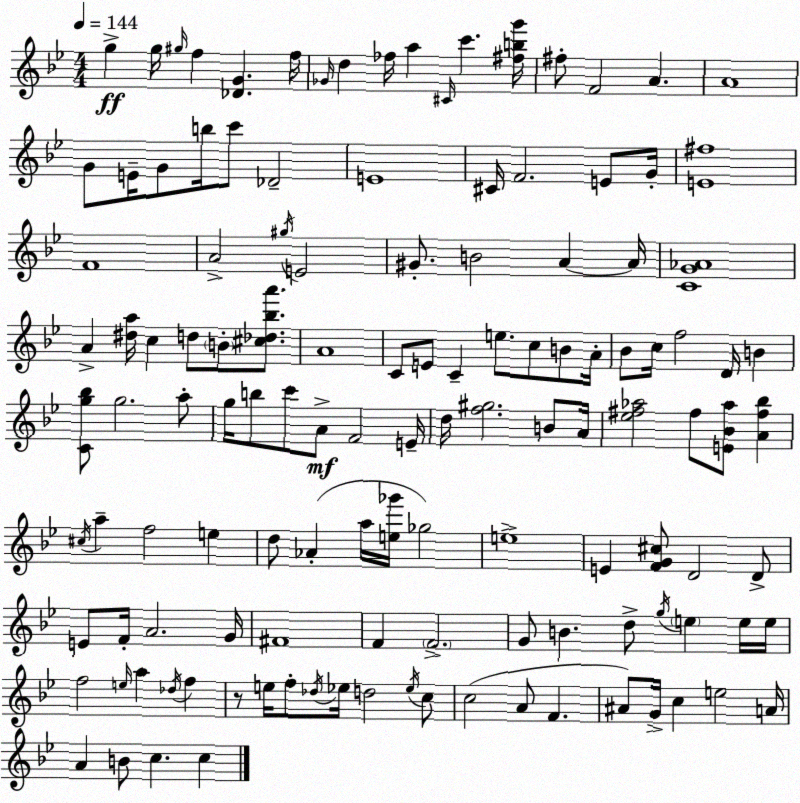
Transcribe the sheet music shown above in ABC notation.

X:1
T:
M:4/4
L:1/8
Q:1/4=144
K:Gm
!ff!!accent!g2 g/2 {^g/2} f2 [_D=G]3 f/2 | {_G/2} d2 _f/2 a2 {^C/2} =c'3 [^f=b=g']/2 | .^f =F4 A3 | A8 |
G !tenuto!=E/2 G =b/2 c' !tenuto!_D4 | =E8 | ^C/2 F6 =E .G/2 | [=E^f]8 |
F8 | !accent!A4 {/^g/2} =E4 | .^G3/2 =B4 A2- A/2 | [CG_A]8 |
!accent!A2 [^da]/2 c2 =d .=B [^c_d_ba']3/2 | A8 | C =E !tenuto!C2 =e3/2 c =B .A/2 | B c/2 f4 D/2 =B2 |
[Cgb] g6 .a | g/2 =b c' !mf!!accent!A F4 !tenuto!=E/2 | d/2 [f^g]6 =B A/2 | [e^f_a]4 ^f [=EB_a] [=A^fb]2 |
{/^c/2} !tenuto!a2 f4 =e2 | d (._A2 =a/2 [=e_g']/2 _g4) | !accent!=e8 | =E2 [FG^c] D4 !accent!D |
=E .F/2 A6 G/2 | ^F8 | F2 !accent!F6 | G =B3 !accent!d {/g/2} =e2 =e/2 =e/2 |
f4 {=e/2} a2 {/_d/2} f2 | z =e/2 .f {/_d/2} _e/2 =d4 {/_e/2} c | (c4 A F3 | ^A) !accent!G/2 c2 =e4 =A/2 |
A2 =B c3 c2 |]